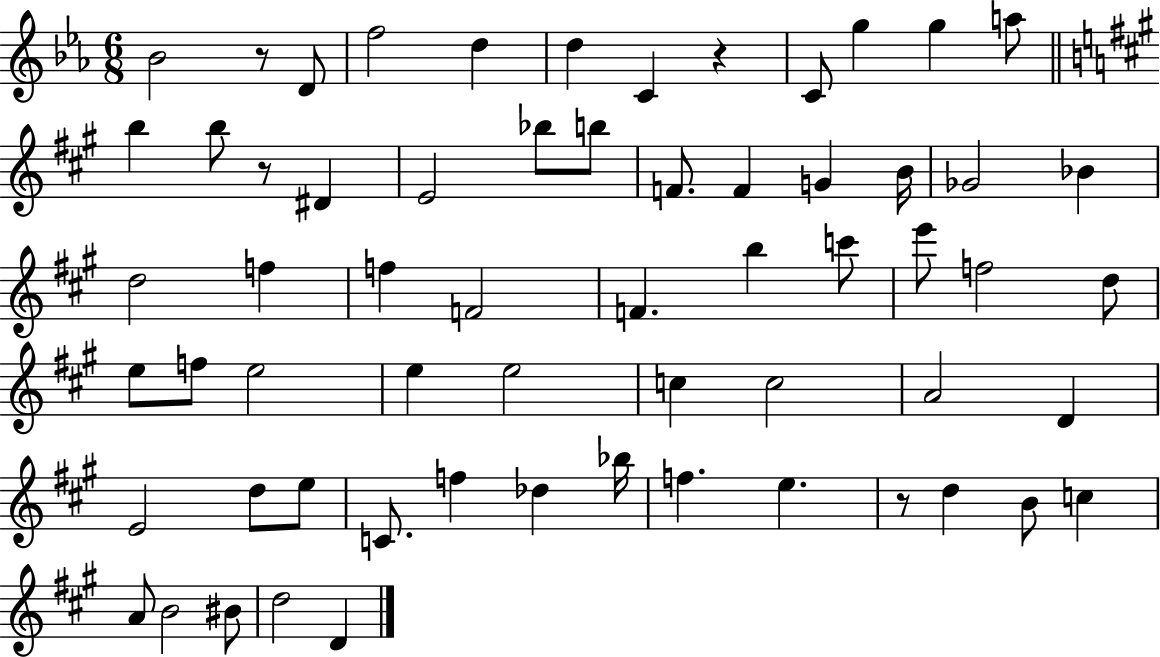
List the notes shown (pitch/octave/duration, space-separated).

Bb4/h R/e D4/e F5/h D5/q D5/q C4/q R/q C4/e G5/q G5/q A5/e B5/q B5/e R/e D#4/q E4/h Bb5/e B5/e F4/e. F4/q G4/q B4/s Gb4/h Bb4/q D5/h F5/q F5/q F4/h F4/q. B5/q C6/e E6/e F5/h D5/e E5/e F5/e E5/h E5/q E5/h C5/q C5/h A4/h D4/q E4/h D5/e E5/e C4/e. F5/q Db5/q Bb5/s F5/q. E5/q. R/e D5/q B4/e C5/q A4/e B4/h B#4/e D5/h D4/q